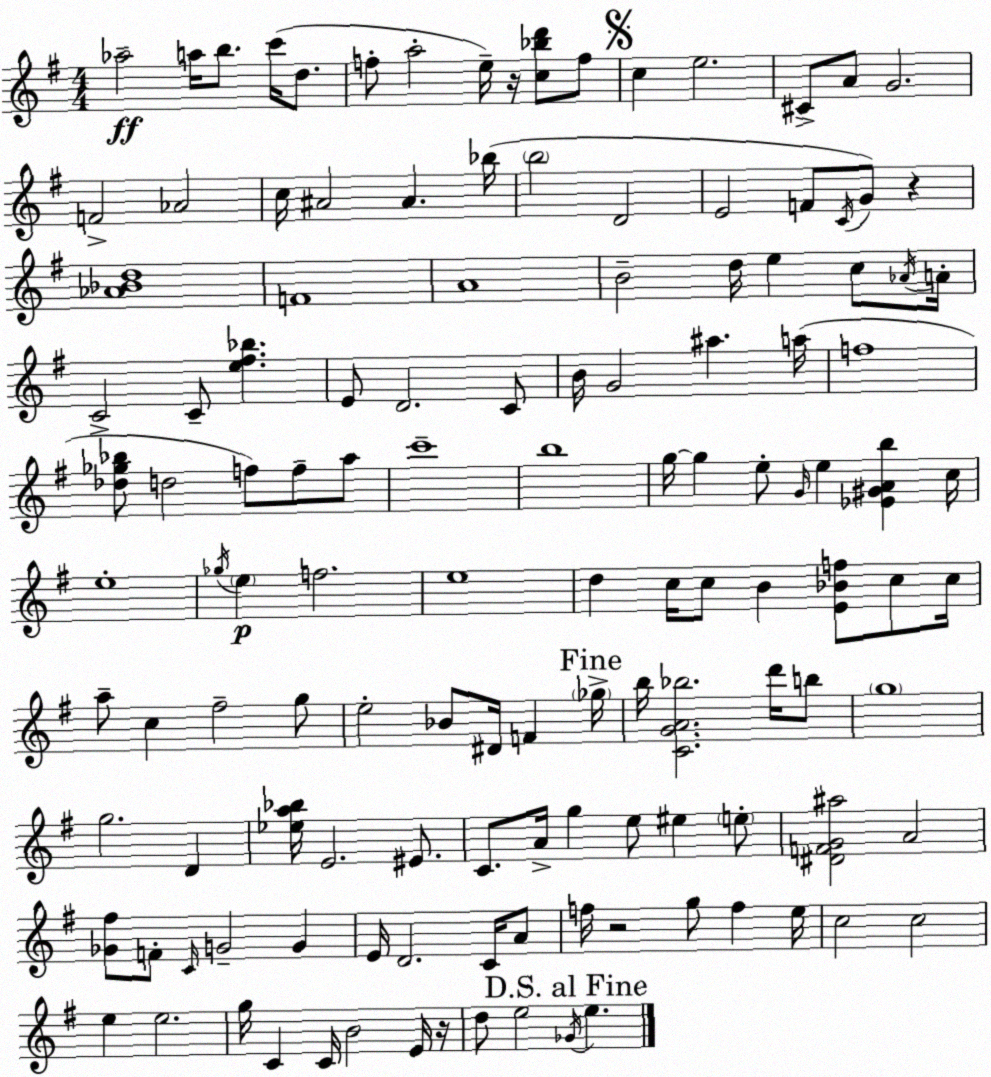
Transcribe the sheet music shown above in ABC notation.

X:1
T:
M:4/4
L:1/8
K:Em
!ff!!tenuto!_a4 =a/2 b3/2 (c'/2 d3/2 | .=f .a4 !tenuto!e/2) z/2 [c_bd'] =f !segno!| c2 e6 | !accent!^C A G6 |
!accent!=F4 _A4 | c/2 ^A4 ^A3 (_b/2 | b4 D4 | E4 =F {/C/2} G) z2 |
[_A_Bd]8 | =F8 | A8 | !tenuto!B4 d/2 e2 c {/_A/2} .=A/2 |
!accent!C4 !tenuto!C [ef_b]3 | E D6 C | B/2 G4 ^a3 (=a/2 | =f8 |
[_d_g_b] =d4 =f) !tenuto!=f a | !tenuto!c'8 | b8 | g/2- g2 .e {G/2} e2 [_E^GAb]2 c/2 |
.e8 | {/_g/2} !p!e2 =f6 | e8 | d2 c/2 c B2 [E_B=f] c c/2 |
!tenuto!a c2 !tenuto!f4 g | .e4 _B ^D/2 =F2 !accent!_g/2 "^Fine"| b/2 [CGA_b]6 d'/2 =b | g8 |
g6 D2 | [_ea_b]/2 =E6 ^E3/2 | C3/2 !accent!A/2 g2 e ^e2 .=e | [^D=FG^a]4 =A4 |
[_Gf] .=F {C/2} !tenuto!=G4 =G2 | E/2 D6 C/2 A | =f/2 z4 g =f2 e/2 | c4 c4 |
e2 e6 | g/2 C2 C/2 B4 E/2 z/2 | d e4 {/_G/2} e3 "^D.S. al Fine"|]